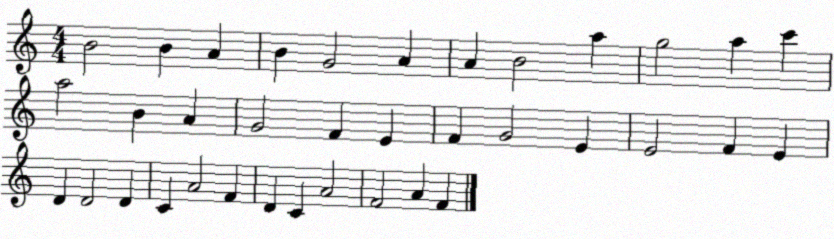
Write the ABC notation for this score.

X:1
T:
M:4/4
L:1/8
K:C
B4 B2 A2 | B2 G4 A2 | A2 B4 a2 | g4 a2 c'2 |
a4 B2 A2 | G4 F2 E2 | F2 G4 E2 | E4 F2 E2 |
D2 D4 D2 | C2 A4 F2 | D2 C2 A4 | F4 A2 F2 |]